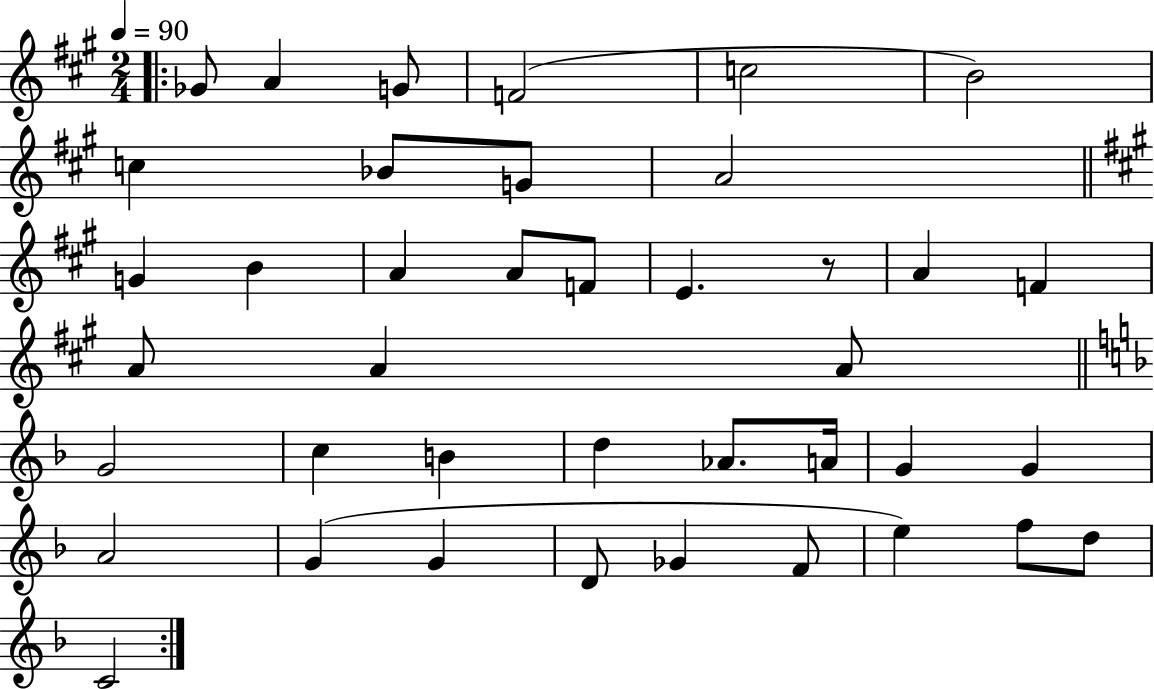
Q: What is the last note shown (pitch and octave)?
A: C4